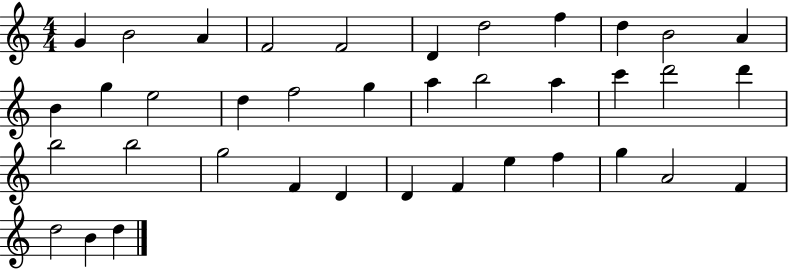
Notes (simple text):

G4/q B4/h A4/q F4/h F4/h D4/q D5/h F5/q D5/q B4/h A4/q B4/q G5/q E5/h D5/q F5/h G5/q A5/q B5/h A5/q C6/q D6/h D6/q B5/h B5/h G5/h F4/q D4/q D4/q F4/q E5/q F5/q G5/q A4/h F4/q D5/h B4/q D5/q